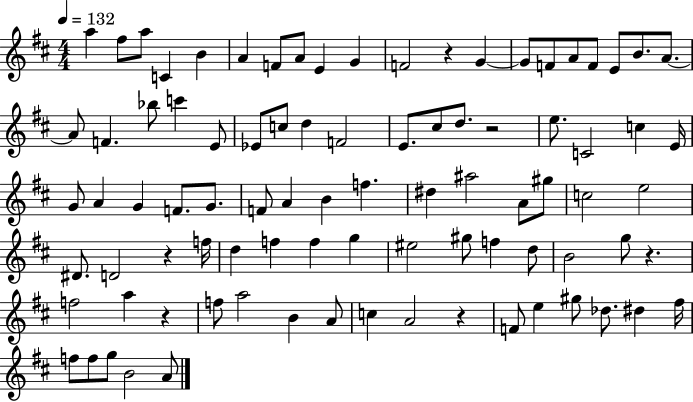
X:1
T:
M:4/4
L:1/8
Q:1/4=132
K:D
a2 f a =C2 B2 | A2 =F A E2 G2 | =F4 z2 G2- | G =F A =F E B3/2 A3/2- |
A =F3 _b =c'2 E | _E =c d2 =F4 | E3/2 c d3/2 z4 | e3/2 =C4 =c2 E/2 |
G A2 G2 =F3/2 G3/2 | =F A2 B2 =f3 | ^d2 ^a4 =A ^g | =c4 e4 |
^D3/2 =D4 z2 =f/2 | d2 =f2 =f2 g2 | ^e4 ^g =f2 d | B4 g z3 |
=f4 a2 z2 | =f a4 B2 A | =c2 A4 z2 | =F e2 ^g _d3/2 ^d2 ^f/2 |
=f =f g B4 A |]